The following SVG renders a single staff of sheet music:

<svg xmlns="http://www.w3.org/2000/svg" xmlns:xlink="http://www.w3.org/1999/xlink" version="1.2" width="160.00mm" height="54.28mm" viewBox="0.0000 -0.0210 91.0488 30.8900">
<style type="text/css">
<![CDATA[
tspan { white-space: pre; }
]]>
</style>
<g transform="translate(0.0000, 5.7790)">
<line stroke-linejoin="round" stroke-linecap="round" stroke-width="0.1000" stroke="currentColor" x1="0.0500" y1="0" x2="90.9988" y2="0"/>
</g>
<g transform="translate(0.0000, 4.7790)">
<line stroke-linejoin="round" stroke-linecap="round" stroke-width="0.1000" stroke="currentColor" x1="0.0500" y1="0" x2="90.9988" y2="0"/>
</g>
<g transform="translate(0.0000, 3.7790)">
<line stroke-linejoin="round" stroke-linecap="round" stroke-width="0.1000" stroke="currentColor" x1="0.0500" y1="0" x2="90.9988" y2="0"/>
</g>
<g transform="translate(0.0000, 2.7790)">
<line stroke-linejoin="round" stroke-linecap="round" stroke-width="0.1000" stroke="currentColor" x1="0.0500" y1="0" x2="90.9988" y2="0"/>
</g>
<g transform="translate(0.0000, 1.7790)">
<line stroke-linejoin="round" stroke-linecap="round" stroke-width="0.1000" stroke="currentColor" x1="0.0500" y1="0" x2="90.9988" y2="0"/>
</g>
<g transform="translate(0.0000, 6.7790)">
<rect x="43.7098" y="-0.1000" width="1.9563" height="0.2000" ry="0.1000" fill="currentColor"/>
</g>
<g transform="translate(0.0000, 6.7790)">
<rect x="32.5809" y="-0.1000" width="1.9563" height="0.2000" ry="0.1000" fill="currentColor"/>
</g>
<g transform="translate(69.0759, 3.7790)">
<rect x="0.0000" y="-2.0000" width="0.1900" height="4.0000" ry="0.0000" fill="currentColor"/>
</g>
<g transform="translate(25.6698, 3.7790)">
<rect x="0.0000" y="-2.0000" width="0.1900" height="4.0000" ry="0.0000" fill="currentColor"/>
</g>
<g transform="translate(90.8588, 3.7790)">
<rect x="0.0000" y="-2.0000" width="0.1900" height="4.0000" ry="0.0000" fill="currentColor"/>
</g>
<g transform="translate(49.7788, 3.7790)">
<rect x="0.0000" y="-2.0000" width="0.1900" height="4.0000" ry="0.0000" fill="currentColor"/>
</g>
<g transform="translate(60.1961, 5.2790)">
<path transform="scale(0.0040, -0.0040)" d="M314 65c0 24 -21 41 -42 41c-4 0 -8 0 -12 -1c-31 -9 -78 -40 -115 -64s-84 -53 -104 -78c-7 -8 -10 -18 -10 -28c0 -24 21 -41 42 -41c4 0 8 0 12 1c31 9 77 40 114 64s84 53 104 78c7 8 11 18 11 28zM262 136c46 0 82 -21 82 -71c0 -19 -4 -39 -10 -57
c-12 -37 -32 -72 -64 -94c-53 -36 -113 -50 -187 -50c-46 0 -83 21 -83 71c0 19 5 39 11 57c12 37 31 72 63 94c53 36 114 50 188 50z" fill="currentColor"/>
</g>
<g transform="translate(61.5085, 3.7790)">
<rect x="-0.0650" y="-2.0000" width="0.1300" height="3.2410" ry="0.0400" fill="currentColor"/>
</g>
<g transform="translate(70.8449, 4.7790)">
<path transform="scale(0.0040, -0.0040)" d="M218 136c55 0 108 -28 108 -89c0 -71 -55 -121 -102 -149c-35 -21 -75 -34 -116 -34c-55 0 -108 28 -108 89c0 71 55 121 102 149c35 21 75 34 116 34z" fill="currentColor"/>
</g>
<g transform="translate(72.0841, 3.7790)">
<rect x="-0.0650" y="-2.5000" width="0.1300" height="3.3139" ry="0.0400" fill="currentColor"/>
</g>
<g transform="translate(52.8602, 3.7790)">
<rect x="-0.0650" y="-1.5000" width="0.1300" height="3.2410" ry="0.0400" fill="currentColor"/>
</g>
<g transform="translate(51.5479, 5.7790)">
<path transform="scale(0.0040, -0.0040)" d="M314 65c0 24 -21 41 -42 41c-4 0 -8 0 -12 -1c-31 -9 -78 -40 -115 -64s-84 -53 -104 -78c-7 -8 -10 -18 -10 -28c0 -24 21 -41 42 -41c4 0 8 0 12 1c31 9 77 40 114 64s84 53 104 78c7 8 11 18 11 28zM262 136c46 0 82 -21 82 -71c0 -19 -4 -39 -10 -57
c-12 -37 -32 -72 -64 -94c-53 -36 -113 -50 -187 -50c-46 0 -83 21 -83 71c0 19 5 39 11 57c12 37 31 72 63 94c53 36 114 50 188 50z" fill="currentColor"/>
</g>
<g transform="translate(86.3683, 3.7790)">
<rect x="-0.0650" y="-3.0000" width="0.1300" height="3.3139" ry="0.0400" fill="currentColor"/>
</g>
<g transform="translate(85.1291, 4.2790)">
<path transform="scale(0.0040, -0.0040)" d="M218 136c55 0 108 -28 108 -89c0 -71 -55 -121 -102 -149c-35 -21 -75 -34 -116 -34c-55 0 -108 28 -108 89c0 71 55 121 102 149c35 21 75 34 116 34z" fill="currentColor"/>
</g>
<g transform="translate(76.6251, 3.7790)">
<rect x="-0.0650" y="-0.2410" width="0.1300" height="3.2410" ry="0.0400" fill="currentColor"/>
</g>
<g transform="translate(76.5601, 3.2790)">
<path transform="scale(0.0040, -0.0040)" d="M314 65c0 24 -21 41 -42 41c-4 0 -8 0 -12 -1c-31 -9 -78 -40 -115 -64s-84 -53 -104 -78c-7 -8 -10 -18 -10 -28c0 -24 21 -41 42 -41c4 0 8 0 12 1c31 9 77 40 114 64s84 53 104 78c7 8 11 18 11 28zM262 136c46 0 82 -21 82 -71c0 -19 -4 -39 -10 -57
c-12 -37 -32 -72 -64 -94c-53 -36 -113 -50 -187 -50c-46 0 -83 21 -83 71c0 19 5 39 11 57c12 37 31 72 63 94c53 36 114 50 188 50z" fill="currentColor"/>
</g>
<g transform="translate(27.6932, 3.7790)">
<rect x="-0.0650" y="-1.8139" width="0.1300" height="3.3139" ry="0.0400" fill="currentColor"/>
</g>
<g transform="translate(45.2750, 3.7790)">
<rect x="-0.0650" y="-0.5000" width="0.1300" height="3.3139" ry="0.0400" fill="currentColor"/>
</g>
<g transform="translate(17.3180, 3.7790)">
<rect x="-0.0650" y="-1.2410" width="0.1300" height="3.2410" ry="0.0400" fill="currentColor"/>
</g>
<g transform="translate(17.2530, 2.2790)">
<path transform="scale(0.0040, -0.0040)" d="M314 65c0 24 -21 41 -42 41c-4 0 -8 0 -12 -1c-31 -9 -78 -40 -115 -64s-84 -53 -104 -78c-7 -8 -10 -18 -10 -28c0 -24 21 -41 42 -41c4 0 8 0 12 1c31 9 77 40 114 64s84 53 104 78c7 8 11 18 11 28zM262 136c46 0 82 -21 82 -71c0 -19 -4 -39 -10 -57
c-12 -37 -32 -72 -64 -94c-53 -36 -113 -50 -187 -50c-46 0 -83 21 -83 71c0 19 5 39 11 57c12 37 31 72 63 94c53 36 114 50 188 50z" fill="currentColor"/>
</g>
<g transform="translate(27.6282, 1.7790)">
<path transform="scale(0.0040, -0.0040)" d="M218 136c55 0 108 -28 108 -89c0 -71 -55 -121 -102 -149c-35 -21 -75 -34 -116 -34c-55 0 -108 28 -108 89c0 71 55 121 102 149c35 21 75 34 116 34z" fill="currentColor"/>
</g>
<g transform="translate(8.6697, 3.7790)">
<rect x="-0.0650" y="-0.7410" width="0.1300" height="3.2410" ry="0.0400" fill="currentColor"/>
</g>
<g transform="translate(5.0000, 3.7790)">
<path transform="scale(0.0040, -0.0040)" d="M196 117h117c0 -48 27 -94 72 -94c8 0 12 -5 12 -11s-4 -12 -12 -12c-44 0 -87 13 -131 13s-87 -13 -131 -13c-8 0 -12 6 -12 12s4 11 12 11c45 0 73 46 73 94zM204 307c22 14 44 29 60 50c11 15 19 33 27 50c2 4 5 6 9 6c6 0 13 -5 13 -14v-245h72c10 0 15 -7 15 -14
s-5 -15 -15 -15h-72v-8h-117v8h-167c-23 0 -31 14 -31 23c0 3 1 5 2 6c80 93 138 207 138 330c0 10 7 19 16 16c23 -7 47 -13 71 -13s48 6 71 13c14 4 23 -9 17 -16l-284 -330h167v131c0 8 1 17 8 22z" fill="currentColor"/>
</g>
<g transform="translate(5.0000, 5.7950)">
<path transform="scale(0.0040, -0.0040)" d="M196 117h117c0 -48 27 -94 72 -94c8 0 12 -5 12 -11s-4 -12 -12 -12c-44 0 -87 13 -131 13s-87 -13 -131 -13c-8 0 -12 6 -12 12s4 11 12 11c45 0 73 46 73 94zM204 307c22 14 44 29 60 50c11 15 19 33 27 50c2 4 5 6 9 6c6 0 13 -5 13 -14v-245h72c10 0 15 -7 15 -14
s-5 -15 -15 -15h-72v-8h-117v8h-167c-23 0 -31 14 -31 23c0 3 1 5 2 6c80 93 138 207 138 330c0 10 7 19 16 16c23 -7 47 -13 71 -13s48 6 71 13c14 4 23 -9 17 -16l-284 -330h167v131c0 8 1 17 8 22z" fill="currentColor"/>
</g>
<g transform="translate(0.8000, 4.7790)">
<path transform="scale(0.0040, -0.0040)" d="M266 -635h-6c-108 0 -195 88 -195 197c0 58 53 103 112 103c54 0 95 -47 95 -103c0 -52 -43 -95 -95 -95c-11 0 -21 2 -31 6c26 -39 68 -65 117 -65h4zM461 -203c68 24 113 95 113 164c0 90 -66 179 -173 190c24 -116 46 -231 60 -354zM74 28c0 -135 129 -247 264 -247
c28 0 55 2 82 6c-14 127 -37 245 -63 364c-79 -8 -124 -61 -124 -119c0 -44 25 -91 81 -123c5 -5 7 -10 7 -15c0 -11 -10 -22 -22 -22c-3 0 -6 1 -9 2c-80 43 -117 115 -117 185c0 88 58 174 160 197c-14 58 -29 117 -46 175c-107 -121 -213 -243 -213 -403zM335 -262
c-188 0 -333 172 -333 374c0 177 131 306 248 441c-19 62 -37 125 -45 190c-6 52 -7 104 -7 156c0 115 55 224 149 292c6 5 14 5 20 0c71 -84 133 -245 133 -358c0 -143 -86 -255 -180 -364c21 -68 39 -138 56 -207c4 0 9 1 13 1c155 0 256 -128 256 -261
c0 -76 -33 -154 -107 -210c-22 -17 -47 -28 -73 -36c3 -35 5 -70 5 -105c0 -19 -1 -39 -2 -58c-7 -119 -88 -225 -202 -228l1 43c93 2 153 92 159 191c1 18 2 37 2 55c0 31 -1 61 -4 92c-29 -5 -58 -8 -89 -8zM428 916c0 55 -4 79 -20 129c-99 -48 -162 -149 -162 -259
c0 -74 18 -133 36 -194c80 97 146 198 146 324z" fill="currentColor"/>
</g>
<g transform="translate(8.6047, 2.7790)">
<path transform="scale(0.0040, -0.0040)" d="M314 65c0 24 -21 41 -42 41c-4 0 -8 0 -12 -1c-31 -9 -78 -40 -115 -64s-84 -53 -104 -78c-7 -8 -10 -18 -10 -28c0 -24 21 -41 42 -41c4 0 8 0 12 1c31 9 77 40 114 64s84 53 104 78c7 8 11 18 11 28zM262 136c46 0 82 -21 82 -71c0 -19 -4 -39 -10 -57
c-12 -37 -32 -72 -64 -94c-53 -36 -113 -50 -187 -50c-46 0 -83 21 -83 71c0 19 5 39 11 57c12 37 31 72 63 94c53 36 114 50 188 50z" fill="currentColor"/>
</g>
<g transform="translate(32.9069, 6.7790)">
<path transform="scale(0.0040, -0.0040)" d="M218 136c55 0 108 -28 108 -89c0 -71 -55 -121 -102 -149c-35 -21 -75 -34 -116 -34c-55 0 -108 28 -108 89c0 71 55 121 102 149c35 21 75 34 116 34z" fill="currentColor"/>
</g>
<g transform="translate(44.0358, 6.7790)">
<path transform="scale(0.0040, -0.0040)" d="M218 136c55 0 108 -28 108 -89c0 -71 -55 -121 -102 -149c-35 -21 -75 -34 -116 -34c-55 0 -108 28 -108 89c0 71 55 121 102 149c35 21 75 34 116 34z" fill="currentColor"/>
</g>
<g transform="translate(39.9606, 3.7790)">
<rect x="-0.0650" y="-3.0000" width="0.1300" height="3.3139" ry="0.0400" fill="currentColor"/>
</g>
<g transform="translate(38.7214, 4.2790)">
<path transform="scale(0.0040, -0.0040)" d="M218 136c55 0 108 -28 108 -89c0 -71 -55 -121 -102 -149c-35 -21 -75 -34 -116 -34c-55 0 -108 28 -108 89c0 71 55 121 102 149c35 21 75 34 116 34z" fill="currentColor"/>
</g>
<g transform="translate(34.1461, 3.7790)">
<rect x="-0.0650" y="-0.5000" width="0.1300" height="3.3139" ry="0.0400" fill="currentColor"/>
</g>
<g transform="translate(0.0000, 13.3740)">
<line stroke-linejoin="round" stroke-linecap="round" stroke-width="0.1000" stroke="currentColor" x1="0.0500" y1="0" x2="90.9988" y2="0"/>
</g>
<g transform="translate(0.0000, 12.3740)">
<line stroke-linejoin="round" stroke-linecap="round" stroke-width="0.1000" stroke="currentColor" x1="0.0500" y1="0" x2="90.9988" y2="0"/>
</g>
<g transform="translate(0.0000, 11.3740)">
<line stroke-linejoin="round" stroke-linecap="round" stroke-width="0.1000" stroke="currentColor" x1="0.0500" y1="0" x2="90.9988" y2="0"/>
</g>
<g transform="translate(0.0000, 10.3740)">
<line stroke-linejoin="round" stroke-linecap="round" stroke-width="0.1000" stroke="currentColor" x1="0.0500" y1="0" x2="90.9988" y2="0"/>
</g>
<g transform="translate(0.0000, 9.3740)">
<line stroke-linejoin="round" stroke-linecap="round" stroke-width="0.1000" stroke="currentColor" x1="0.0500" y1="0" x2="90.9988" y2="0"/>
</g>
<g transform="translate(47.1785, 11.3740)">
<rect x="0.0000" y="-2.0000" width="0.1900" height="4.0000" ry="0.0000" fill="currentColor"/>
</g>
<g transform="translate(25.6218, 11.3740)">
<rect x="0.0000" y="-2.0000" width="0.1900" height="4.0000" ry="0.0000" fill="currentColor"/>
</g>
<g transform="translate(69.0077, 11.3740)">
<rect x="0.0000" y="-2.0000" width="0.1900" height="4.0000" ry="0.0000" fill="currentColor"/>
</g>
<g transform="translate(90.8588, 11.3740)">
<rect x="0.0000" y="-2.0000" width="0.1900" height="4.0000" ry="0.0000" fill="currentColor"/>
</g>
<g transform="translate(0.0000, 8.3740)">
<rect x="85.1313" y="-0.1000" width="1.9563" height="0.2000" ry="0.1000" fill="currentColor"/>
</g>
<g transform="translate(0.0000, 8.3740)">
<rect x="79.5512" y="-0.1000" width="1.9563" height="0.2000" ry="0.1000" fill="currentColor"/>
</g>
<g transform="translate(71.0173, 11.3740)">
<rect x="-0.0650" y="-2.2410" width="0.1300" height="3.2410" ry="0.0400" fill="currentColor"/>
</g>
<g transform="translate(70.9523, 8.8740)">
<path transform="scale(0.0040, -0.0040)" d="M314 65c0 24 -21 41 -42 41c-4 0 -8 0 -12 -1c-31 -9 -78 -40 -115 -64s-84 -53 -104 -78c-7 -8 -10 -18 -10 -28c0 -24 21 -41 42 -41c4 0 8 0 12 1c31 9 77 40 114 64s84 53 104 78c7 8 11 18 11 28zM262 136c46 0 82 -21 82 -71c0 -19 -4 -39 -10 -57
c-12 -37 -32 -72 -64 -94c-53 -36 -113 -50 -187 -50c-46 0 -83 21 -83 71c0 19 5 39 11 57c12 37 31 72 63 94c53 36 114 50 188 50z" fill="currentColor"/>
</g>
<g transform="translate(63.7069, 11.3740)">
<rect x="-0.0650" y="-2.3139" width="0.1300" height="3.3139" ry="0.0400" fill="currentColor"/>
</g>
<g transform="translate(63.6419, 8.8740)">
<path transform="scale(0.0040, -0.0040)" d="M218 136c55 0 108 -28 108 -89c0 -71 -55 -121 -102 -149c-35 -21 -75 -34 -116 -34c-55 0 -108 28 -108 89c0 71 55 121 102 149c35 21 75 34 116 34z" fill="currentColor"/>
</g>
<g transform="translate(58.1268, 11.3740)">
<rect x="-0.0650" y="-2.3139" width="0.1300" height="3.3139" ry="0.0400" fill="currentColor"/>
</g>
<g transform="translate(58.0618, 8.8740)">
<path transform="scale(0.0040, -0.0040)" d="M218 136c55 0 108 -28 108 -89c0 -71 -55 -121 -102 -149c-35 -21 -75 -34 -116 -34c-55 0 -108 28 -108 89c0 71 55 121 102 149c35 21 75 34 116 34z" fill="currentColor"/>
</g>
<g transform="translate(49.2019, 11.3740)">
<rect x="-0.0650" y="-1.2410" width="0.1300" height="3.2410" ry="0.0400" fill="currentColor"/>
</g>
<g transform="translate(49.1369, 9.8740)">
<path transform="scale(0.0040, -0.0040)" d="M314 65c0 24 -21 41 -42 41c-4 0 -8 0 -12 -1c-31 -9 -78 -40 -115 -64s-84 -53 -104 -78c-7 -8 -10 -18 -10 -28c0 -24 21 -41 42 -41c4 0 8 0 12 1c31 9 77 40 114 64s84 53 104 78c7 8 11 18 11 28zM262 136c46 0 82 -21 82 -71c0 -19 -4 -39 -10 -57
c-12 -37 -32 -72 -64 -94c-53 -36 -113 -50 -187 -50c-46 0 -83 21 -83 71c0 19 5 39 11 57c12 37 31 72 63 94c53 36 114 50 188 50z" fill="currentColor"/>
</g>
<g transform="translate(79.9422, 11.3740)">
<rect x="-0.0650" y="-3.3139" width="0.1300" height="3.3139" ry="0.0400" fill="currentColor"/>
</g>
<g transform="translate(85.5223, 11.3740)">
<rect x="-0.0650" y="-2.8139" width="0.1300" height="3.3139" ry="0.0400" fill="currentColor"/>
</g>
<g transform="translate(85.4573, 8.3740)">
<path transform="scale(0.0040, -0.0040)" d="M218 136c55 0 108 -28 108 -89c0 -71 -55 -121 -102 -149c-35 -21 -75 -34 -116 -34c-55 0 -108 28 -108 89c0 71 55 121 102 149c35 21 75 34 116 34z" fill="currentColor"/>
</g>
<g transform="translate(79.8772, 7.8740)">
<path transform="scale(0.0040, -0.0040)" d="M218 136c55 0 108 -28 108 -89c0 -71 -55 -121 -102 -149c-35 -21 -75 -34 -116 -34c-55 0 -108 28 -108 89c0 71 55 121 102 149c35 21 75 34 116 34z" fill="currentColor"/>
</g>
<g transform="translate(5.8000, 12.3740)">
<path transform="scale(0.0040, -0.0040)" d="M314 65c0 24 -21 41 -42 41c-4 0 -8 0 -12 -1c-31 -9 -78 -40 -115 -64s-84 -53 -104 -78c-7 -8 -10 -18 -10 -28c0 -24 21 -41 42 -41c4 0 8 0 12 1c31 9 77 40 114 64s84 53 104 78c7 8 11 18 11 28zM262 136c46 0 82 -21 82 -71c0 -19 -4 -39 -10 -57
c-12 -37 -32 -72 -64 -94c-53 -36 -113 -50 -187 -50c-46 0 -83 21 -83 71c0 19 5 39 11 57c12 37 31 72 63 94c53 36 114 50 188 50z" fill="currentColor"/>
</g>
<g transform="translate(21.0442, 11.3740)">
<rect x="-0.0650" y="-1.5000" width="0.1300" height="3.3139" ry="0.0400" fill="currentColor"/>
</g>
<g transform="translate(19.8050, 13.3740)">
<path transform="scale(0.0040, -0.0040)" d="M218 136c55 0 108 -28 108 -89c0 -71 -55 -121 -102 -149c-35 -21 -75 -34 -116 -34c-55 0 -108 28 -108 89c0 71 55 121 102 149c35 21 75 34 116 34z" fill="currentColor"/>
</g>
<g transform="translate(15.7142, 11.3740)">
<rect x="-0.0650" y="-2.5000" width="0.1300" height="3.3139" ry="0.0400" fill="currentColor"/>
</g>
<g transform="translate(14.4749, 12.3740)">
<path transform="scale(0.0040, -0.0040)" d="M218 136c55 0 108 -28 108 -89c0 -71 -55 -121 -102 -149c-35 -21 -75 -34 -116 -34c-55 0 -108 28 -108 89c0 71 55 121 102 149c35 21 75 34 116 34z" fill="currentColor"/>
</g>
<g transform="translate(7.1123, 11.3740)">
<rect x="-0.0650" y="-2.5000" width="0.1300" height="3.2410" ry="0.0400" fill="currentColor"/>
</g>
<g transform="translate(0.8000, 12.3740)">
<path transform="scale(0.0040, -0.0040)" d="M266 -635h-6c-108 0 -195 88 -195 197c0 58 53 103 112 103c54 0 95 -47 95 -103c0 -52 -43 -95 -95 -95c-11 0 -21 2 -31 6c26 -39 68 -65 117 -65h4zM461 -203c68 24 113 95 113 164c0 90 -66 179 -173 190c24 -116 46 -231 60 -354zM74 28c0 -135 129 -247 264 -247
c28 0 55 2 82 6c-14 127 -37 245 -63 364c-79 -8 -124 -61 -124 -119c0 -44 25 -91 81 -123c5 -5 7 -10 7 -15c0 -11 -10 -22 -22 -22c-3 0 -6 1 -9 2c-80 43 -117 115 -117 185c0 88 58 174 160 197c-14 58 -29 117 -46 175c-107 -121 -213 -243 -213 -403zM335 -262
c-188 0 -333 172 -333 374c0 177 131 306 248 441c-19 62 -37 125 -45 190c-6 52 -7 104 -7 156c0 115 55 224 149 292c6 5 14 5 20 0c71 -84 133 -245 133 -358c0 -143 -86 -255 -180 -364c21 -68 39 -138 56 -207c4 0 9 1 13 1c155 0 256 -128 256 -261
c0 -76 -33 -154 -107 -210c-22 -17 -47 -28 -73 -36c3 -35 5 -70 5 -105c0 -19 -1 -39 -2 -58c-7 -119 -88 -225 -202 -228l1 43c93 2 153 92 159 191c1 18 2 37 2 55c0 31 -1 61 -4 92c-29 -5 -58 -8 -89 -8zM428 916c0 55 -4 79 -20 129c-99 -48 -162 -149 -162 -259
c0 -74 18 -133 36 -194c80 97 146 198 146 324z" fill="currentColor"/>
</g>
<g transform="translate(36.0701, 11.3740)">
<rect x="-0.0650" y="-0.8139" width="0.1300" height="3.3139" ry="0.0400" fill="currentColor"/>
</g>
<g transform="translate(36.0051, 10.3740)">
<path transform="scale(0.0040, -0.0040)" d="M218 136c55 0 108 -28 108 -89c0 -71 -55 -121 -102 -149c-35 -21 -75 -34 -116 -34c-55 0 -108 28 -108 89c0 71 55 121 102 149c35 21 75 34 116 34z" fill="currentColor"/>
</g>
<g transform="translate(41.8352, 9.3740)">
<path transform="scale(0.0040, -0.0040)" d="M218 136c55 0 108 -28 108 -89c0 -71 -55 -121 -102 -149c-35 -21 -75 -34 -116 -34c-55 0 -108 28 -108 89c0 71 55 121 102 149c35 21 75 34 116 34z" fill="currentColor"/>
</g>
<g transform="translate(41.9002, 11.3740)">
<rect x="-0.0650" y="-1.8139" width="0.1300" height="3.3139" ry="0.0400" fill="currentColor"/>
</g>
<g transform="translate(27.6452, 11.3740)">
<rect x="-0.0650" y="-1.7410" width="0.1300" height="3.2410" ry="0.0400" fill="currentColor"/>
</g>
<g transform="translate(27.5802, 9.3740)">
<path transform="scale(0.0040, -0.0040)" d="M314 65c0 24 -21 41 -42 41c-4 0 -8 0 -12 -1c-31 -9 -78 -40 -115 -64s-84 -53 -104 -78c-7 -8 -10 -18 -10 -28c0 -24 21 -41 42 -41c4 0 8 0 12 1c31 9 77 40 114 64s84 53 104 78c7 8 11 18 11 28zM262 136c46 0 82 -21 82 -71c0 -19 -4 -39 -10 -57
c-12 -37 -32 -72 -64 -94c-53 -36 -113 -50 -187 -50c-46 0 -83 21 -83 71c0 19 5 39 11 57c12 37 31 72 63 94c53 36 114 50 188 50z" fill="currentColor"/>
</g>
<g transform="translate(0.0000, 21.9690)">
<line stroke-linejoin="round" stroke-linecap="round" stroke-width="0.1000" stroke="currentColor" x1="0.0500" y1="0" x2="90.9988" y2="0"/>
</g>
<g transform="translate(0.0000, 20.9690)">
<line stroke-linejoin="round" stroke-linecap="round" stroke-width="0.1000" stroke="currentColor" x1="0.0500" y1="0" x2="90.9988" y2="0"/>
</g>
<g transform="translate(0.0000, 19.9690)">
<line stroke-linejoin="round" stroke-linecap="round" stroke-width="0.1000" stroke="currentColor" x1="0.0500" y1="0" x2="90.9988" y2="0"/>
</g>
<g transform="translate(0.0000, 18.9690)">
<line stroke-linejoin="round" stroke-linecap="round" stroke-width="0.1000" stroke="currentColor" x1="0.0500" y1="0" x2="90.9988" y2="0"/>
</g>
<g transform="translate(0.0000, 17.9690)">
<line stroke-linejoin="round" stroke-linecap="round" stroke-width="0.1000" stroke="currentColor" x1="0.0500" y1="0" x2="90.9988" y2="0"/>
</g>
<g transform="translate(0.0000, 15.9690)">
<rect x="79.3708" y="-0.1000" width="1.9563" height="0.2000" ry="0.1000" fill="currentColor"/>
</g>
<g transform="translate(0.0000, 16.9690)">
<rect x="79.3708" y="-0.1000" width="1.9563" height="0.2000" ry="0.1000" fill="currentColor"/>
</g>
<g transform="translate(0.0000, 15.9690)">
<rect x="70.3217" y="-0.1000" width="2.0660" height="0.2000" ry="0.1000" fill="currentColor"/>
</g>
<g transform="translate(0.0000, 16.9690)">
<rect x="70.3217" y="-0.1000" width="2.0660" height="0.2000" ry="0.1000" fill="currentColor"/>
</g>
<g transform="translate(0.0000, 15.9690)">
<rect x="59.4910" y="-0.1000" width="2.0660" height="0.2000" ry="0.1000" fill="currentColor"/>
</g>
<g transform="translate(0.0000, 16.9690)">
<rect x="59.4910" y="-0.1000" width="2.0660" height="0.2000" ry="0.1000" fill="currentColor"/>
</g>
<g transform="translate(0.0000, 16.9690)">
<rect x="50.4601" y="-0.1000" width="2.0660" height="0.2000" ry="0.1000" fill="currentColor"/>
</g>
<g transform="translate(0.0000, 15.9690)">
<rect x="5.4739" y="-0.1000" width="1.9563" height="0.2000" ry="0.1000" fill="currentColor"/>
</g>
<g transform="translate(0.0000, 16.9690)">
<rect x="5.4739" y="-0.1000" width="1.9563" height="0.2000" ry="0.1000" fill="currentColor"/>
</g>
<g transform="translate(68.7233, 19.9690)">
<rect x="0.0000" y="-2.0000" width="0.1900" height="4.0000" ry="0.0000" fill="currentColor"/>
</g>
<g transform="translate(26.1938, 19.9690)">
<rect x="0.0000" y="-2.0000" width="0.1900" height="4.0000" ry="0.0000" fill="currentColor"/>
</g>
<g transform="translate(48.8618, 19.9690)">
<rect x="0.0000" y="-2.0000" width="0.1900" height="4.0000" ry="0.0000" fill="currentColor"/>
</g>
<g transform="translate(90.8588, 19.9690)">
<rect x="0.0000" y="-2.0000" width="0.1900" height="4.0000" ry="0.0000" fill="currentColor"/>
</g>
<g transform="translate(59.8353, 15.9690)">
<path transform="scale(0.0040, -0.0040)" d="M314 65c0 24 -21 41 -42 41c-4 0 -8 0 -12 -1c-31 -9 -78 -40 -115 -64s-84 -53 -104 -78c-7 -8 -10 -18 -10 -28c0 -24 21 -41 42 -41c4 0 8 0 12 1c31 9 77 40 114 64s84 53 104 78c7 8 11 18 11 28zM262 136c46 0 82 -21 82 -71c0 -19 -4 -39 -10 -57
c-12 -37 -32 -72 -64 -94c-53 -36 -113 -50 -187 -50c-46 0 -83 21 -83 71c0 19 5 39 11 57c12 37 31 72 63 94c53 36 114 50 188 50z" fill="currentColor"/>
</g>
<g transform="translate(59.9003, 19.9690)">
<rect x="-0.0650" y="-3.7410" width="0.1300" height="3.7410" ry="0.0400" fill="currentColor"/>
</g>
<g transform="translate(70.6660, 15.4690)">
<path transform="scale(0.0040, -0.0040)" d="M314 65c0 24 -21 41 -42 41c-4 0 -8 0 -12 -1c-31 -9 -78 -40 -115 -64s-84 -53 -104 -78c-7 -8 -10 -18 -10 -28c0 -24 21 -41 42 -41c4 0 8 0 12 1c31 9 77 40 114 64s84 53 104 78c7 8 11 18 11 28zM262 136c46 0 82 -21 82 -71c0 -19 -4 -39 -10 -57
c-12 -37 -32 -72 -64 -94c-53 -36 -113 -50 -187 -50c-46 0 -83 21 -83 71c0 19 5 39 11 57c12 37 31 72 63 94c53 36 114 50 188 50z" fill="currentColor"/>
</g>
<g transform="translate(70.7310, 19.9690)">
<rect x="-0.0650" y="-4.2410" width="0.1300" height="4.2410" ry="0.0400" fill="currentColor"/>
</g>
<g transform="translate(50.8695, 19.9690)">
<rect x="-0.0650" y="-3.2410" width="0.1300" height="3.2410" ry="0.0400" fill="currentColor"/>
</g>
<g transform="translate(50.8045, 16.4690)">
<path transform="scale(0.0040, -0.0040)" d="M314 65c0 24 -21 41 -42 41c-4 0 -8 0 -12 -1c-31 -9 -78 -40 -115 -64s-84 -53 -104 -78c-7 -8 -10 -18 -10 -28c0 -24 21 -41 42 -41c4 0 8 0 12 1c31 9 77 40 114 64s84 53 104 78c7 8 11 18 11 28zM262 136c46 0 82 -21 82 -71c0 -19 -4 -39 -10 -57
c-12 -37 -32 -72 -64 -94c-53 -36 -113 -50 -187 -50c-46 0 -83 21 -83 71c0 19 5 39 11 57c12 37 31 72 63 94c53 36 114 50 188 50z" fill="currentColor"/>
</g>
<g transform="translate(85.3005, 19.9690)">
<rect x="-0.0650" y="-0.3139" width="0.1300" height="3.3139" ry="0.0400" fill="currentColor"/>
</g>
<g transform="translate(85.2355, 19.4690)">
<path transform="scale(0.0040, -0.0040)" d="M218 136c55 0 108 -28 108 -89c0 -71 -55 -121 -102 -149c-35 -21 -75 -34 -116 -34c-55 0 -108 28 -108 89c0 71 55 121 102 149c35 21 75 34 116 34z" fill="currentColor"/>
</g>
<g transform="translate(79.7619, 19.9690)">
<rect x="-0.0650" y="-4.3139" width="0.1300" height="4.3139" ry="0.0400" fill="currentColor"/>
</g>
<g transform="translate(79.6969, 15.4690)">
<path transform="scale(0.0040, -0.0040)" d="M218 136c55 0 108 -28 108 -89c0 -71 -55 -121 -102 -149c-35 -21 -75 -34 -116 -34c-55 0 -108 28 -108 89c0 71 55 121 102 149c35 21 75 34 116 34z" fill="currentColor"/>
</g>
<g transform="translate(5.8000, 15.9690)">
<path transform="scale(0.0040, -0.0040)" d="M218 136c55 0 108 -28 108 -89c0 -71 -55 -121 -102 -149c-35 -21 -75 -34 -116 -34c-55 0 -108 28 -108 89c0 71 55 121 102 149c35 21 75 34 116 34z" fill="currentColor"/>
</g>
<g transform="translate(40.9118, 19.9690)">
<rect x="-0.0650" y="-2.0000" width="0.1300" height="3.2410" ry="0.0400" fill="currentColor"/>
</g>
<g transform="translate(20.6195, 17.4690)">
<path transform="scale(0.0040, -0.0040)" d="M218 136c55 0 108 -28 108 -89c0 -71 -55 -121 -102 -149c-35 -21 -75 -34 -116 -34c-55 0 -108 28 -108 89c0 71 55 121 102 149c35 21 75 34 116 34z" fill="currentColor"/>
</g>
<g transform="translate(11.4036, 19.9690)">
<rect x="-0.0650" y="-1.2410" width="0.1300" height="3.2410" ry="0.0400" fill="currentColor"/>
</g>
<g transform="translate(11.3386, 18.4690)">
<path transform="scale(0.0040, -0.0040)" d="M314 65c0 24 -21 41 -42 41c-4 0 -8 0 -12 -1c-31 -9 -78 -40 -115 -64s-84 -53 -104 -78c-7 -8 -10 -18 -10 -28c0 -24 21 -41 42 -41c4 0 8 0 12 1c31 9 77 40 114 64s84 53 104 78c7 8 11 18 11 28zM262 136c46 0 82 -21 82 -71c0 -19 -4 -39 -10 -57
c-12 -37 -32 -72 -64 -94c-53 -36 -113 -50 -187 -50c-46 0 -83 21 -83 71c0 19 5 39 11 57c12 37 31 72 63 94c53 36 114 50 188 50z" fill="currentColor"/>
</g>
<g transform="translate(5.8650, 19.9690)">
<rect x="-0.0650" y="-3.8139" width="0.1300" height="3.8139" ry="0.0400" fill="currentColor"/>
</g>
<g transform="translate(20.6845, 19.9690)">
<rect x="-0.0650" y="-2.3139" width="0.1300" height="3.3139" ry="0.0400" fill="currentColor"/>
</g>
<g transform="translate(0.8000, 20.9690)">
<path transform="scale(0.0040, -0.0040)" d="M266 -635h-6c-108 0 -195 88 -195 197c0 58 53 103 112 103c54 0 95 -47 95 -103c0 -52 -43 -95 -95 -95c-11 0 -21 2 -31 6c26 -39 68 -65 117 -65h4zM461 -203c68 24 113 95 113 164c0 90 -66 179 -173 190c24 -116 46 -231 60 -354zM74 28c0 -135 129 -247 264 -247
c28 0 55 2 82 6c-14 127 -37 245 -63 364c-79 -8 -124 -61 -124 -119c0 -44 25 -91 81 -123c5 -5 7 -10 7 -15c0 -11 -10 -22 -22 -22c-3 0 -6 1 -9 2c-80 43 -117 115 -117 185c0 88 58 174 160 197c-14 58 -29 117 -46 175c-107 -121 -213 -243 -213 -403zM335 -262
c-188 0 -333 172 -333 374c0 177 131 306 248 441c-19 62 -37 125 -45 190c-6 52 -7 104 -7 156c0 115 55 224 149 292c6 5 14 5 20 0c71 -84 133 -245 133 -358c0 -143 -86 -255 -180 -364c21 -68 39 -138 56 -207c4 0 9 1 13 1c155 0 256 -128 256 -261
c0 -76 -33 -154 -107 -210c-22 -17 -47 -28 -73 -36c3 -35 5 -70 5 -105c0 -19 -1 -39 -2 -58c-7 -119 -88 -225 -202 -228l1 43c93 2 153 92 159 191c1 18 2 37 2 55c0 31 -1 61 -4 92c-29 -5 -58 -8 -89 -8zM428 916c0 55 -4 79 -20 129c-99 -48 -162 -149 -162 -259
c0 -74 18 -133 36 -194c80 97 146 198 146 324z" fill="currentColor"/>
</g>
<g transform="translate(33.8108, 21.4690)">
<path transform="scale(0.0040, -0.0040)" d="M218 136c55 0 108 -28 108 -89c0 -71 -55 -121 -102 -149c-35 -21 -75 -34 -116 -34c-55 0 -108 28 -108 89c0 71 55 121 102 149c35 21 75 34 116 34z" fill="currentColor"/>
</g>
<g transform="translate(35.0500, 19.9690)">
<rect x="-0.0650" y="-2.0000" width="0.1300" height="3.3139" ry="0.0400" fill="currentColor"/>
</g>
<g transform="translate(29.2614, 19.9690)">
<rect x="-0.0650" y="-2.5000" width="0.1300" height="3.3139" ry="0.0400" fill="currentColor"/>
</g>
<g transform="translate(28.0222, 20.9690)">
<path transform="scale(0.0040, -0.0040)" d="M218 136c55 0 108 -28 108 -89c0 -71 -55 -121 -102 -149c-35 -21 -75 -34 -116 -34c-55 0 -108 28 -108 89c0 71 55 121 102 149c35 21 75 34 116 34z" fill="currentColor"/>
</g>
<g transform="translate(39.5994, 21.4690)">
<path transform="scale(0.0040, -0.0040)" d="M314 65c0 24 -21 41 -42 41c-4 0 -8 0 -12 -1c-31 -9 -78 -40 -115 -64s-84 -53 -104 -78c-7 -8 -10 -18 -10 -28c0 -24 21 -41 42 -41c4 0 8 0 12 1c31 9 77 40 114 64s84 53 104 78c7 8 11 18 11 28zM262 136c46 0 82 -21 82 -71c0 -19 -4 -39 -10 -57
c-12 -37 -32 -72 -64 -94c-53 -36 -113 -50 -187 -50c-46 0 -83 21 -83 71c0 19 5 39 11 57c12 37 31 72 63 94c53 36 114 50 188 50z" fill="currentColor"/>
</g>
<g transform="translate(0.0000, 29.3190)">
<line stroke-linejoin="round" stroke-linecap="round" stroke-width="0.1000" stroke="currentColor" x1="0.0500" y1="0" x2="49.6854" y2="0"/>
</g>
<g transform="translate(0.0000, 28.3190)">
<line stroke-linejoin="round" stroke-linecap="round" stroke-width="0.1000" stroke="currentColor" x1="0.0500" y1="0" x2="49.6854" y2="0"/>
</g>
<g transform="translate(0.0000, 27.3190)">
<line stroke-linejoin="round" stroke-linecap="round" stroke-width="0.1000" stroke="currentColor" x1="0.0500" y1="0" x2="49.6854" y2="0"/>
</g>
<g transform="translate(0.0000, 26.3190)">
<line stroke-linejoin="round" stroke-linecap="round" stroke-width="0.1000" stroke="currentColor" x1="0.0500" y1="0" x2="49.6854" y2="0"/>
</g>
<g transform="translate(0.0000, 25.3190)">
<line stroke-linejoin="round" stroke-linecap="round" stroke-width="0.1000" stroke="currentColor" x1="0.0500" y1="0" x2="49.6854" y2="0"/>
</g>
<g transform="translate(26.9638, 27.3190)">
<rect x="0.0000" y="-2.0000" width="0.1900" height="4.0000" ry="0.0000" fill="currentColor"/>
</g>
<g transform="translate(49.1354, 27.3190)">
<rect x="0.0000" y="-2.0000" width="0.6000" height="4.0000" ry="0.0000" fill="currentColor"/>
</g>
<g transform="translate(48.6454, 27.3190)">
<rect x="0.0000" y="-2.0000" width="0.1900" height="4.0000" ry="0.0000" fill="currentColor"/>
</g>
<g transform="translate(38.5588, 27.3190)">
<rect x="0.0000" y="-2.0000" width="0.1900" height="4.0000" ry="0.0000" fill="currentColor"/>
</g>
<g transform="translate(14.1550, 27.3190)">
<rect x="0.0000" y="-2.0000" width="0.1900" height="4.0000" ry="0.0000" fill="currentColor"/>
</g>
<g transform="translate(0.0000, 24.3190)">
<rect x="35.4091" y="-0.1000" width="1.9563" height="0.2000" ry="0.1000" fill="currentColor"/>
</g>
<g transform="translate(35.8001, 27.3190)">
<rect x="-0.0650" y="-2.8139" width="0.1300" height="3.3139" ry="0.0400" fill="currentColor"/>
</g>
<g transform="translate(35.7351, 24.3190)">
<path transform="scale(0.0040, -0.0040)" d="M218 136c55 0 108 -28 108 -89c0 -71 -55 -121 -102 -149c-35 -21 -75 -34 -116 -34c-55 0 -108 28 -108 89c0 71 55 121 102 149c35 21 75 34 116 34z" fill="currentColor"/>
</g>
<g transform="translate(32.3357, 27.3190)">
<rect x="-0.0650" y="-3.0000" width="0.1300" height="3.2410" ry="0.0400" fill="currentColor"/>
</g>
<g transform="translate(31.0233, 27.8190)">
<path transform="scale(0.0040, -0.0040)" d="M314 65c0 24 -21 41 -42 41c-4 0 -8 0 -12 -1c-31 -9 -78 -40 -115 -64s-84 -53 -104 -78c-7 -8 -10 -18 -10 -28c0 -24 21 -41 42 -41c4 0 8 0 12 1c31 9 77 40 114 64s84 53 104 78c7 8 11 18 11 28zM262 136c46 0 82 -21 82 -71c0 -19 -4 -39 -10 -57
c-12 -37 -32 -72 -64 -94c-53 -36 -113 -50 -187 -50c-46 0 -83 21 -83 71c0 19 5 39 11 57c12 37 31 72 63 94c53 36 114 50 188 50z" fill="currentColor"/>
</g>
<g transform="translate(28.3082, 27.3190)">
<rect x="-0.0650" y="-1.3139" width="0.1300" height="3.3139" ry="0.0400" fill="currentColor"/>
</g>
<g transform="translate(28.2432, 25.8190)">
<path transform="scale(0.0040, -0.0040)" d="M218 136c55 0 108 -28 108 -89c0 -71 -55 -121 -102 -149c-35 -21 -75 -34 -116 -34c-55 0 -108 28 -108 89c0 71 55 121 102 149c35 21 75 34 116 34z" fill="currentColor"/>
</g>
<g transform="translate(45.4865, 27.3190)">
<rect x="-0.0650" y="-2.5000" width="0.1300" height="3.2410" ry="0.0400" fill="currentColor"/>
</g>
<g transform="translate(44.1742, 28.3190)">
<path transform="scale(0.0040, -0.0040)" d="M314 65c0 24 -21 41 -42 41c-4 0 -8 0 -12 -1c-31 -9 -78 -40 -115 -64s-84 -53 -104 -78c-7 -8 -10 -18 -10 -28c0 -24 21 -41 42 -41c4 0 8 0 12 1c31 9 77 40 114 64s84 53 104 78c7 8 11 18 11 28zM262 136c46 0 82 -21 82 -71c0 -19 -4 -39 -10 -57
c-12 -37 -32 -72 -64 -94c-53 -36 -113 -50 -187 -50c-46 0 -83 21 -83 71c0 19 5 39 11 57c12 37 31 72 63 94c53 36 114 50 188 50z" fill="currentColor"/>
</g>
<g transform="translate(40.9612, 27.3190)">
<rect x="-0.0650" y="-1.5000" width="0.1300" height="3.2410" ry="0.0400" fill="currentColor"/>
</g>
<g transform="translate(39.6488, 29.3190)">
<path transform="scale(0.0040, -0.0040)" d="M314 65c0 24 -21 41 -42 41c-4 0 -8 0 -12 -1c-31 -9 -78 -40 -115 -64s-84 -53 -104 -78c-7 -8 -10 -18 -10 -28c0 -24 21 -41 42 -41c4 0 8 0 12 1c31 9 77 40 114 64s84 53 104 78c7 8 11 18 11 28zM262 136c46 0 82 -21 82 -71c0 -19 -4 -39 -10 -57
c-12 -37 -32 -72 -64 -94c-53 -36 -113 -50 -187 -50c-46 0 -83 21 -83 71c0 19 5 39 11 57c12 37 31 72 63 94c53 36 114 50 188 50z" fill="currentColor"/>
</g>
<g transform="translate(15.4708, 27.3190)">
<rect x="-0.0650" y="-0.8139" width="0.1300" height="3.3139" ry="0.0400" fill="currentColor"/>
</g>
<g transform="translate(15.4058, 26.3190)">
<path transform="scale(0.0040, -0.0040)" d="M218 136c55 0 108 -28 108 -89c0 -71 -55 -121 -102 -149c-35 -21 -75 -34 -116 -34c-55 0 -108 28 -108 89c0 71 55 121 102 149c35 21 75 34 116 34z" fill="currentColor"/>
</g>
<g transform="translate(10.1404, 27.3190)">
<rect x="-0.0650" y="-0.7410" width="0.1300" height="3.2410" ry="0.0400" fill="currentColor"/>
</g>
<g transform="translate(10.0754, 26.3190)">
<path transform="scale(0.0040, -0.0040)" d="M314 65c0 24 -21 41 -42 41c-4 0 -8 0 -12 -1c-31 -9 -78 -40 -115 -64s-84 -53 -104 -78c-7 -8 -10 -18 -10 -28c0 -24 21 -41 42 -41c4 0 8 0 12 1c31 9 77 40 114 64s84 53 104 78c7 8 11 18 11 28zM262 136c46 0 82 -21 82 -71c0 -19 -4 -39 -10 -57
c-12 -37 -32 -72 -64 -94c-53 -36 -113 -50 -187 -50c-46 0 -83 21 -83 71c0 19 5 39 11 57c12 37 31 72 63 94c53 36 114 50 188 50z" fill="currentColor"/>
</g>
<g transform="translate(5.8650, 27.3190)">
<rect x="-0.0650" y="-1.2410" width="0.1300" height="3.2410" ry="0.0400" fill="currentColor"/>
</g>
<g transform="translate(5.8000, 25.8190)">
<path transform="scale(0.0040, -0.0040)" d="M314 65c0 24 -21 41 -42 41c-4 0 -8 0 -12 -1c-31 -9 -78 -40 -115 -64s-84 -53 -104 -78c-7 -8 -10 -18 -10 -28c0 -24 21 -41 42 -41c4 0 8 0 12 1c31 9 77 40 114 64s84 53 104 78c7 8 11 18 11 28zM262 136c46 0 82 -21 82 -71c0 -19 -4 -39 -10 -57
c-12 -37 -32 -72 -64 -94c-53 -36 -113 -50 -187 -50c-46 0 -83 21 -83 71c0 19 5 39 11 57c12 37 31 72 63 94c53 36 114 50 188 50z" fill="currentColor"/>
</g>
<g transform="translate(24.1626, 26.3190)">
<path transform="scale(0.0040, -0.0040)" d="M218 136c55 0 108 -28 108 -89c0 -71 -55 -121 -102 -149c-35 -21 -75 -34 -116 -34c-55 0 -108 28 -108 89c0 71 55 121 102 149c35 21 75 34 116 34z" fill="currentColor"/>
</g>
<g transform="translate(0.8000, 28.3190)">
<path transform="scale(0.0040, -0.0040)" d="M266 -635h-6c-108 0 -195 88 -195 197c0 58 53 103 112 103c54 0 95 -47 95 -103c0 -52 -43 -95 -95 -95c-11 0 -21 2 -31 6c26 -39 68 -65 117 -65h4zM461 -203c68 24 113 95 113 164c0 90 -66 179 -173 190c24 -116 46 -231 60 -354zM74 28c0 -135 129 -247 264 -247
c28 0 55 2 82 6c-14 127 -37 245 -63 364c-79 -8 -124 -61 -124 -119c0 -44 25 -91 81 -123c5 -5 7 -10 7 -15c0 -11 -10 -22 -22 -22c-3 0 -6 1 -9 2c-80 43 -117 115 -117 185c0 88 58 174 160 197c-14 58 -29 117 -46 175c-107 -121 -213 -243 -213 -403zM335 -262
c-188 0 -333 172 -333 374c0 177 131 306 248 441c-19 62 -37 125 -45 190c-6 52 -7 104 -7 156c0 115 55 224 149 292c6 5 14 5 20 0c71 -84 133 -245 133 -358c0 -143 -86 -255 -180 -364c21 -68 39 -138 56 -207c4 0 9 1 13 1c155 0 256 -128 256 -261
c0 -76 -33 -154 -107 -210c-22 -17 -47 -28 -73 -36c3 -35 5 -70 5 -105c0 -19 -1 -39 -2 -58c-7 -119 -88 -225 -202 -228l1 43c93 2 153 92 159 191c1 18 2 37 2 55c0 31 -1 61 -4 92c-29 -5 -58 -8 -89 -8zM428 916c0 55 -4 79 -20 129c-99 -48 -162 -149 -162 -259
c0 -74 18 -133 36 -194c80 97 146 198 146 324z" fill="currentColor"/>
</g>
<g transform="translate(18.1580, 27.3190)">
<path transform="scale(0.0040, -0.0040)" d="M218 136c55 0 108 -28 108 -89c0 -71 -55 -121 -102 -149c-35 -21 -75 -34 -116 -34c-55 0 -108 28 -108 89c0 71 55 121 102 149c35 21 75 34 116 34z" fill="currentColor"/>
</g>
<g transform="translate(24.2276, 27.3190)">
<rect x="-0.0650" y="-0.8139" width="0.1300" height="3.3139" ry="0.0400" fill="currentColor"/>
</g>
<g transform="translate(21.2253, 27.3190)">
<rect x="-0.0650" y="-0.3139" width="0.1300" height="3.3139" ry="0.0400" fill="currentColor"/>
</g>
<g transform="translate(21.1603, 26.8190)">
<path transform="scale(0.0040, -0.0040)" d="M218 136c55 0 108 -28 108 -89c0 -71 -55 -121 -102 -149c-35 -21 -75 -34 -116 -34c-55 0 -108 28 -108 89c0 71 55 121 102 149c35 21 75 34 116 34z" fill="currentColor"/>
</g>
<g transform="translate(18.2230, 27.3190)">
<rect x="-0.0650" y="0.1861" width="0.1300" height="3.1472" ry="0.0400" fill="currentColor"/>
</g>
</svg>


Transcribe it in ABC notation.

X:1
T:
M:4/4
L:1/8
K:C
d4 e4 | f2 C2 A2 C2 | E4 F4 | G2 c4 A2 |
G4 G2 E2 | f4 d2 f2 | e4 g2 g2 | g4 b2 a2 |
c'2 e4 g2 | G2 F2 F4 | b4 c'4 | d'4 d'2 c2 |
e4 d4 | d2 B2 c2 d2 | e2 A4 a2 | E4 G4 |]